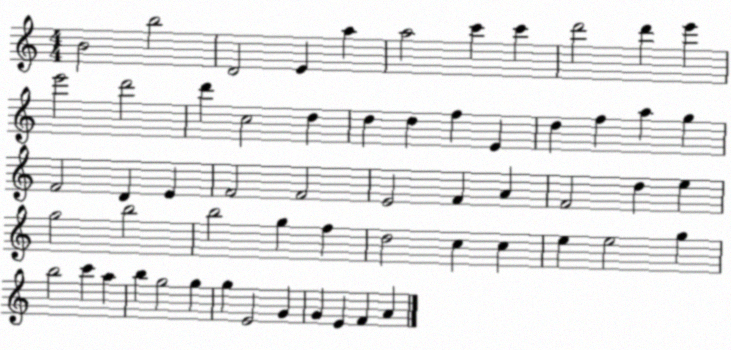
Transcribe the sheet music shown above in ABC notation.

X:1
T:
M:4/4
L:1/8
K:C
B4 b4 | D4 E2 a2 | a4 c'2 c'2 | d'4 d'2 e'2 |
e'4 d'4 | d'2 c4 d2 | d2 d2 f2 E2 | d2 f2 a2 g2 |
F4 D2 E2 | F4 F4 | E4 F2 A2 | F4 d2 e2 |
g4 b4 | b4 g2 f2 | d4 c2 c2 | e2 e4 g2 |
b4 c'2 a2 | b2 g4 g2 | g2 E4 G2 | G2 E2 F2 A2 |]